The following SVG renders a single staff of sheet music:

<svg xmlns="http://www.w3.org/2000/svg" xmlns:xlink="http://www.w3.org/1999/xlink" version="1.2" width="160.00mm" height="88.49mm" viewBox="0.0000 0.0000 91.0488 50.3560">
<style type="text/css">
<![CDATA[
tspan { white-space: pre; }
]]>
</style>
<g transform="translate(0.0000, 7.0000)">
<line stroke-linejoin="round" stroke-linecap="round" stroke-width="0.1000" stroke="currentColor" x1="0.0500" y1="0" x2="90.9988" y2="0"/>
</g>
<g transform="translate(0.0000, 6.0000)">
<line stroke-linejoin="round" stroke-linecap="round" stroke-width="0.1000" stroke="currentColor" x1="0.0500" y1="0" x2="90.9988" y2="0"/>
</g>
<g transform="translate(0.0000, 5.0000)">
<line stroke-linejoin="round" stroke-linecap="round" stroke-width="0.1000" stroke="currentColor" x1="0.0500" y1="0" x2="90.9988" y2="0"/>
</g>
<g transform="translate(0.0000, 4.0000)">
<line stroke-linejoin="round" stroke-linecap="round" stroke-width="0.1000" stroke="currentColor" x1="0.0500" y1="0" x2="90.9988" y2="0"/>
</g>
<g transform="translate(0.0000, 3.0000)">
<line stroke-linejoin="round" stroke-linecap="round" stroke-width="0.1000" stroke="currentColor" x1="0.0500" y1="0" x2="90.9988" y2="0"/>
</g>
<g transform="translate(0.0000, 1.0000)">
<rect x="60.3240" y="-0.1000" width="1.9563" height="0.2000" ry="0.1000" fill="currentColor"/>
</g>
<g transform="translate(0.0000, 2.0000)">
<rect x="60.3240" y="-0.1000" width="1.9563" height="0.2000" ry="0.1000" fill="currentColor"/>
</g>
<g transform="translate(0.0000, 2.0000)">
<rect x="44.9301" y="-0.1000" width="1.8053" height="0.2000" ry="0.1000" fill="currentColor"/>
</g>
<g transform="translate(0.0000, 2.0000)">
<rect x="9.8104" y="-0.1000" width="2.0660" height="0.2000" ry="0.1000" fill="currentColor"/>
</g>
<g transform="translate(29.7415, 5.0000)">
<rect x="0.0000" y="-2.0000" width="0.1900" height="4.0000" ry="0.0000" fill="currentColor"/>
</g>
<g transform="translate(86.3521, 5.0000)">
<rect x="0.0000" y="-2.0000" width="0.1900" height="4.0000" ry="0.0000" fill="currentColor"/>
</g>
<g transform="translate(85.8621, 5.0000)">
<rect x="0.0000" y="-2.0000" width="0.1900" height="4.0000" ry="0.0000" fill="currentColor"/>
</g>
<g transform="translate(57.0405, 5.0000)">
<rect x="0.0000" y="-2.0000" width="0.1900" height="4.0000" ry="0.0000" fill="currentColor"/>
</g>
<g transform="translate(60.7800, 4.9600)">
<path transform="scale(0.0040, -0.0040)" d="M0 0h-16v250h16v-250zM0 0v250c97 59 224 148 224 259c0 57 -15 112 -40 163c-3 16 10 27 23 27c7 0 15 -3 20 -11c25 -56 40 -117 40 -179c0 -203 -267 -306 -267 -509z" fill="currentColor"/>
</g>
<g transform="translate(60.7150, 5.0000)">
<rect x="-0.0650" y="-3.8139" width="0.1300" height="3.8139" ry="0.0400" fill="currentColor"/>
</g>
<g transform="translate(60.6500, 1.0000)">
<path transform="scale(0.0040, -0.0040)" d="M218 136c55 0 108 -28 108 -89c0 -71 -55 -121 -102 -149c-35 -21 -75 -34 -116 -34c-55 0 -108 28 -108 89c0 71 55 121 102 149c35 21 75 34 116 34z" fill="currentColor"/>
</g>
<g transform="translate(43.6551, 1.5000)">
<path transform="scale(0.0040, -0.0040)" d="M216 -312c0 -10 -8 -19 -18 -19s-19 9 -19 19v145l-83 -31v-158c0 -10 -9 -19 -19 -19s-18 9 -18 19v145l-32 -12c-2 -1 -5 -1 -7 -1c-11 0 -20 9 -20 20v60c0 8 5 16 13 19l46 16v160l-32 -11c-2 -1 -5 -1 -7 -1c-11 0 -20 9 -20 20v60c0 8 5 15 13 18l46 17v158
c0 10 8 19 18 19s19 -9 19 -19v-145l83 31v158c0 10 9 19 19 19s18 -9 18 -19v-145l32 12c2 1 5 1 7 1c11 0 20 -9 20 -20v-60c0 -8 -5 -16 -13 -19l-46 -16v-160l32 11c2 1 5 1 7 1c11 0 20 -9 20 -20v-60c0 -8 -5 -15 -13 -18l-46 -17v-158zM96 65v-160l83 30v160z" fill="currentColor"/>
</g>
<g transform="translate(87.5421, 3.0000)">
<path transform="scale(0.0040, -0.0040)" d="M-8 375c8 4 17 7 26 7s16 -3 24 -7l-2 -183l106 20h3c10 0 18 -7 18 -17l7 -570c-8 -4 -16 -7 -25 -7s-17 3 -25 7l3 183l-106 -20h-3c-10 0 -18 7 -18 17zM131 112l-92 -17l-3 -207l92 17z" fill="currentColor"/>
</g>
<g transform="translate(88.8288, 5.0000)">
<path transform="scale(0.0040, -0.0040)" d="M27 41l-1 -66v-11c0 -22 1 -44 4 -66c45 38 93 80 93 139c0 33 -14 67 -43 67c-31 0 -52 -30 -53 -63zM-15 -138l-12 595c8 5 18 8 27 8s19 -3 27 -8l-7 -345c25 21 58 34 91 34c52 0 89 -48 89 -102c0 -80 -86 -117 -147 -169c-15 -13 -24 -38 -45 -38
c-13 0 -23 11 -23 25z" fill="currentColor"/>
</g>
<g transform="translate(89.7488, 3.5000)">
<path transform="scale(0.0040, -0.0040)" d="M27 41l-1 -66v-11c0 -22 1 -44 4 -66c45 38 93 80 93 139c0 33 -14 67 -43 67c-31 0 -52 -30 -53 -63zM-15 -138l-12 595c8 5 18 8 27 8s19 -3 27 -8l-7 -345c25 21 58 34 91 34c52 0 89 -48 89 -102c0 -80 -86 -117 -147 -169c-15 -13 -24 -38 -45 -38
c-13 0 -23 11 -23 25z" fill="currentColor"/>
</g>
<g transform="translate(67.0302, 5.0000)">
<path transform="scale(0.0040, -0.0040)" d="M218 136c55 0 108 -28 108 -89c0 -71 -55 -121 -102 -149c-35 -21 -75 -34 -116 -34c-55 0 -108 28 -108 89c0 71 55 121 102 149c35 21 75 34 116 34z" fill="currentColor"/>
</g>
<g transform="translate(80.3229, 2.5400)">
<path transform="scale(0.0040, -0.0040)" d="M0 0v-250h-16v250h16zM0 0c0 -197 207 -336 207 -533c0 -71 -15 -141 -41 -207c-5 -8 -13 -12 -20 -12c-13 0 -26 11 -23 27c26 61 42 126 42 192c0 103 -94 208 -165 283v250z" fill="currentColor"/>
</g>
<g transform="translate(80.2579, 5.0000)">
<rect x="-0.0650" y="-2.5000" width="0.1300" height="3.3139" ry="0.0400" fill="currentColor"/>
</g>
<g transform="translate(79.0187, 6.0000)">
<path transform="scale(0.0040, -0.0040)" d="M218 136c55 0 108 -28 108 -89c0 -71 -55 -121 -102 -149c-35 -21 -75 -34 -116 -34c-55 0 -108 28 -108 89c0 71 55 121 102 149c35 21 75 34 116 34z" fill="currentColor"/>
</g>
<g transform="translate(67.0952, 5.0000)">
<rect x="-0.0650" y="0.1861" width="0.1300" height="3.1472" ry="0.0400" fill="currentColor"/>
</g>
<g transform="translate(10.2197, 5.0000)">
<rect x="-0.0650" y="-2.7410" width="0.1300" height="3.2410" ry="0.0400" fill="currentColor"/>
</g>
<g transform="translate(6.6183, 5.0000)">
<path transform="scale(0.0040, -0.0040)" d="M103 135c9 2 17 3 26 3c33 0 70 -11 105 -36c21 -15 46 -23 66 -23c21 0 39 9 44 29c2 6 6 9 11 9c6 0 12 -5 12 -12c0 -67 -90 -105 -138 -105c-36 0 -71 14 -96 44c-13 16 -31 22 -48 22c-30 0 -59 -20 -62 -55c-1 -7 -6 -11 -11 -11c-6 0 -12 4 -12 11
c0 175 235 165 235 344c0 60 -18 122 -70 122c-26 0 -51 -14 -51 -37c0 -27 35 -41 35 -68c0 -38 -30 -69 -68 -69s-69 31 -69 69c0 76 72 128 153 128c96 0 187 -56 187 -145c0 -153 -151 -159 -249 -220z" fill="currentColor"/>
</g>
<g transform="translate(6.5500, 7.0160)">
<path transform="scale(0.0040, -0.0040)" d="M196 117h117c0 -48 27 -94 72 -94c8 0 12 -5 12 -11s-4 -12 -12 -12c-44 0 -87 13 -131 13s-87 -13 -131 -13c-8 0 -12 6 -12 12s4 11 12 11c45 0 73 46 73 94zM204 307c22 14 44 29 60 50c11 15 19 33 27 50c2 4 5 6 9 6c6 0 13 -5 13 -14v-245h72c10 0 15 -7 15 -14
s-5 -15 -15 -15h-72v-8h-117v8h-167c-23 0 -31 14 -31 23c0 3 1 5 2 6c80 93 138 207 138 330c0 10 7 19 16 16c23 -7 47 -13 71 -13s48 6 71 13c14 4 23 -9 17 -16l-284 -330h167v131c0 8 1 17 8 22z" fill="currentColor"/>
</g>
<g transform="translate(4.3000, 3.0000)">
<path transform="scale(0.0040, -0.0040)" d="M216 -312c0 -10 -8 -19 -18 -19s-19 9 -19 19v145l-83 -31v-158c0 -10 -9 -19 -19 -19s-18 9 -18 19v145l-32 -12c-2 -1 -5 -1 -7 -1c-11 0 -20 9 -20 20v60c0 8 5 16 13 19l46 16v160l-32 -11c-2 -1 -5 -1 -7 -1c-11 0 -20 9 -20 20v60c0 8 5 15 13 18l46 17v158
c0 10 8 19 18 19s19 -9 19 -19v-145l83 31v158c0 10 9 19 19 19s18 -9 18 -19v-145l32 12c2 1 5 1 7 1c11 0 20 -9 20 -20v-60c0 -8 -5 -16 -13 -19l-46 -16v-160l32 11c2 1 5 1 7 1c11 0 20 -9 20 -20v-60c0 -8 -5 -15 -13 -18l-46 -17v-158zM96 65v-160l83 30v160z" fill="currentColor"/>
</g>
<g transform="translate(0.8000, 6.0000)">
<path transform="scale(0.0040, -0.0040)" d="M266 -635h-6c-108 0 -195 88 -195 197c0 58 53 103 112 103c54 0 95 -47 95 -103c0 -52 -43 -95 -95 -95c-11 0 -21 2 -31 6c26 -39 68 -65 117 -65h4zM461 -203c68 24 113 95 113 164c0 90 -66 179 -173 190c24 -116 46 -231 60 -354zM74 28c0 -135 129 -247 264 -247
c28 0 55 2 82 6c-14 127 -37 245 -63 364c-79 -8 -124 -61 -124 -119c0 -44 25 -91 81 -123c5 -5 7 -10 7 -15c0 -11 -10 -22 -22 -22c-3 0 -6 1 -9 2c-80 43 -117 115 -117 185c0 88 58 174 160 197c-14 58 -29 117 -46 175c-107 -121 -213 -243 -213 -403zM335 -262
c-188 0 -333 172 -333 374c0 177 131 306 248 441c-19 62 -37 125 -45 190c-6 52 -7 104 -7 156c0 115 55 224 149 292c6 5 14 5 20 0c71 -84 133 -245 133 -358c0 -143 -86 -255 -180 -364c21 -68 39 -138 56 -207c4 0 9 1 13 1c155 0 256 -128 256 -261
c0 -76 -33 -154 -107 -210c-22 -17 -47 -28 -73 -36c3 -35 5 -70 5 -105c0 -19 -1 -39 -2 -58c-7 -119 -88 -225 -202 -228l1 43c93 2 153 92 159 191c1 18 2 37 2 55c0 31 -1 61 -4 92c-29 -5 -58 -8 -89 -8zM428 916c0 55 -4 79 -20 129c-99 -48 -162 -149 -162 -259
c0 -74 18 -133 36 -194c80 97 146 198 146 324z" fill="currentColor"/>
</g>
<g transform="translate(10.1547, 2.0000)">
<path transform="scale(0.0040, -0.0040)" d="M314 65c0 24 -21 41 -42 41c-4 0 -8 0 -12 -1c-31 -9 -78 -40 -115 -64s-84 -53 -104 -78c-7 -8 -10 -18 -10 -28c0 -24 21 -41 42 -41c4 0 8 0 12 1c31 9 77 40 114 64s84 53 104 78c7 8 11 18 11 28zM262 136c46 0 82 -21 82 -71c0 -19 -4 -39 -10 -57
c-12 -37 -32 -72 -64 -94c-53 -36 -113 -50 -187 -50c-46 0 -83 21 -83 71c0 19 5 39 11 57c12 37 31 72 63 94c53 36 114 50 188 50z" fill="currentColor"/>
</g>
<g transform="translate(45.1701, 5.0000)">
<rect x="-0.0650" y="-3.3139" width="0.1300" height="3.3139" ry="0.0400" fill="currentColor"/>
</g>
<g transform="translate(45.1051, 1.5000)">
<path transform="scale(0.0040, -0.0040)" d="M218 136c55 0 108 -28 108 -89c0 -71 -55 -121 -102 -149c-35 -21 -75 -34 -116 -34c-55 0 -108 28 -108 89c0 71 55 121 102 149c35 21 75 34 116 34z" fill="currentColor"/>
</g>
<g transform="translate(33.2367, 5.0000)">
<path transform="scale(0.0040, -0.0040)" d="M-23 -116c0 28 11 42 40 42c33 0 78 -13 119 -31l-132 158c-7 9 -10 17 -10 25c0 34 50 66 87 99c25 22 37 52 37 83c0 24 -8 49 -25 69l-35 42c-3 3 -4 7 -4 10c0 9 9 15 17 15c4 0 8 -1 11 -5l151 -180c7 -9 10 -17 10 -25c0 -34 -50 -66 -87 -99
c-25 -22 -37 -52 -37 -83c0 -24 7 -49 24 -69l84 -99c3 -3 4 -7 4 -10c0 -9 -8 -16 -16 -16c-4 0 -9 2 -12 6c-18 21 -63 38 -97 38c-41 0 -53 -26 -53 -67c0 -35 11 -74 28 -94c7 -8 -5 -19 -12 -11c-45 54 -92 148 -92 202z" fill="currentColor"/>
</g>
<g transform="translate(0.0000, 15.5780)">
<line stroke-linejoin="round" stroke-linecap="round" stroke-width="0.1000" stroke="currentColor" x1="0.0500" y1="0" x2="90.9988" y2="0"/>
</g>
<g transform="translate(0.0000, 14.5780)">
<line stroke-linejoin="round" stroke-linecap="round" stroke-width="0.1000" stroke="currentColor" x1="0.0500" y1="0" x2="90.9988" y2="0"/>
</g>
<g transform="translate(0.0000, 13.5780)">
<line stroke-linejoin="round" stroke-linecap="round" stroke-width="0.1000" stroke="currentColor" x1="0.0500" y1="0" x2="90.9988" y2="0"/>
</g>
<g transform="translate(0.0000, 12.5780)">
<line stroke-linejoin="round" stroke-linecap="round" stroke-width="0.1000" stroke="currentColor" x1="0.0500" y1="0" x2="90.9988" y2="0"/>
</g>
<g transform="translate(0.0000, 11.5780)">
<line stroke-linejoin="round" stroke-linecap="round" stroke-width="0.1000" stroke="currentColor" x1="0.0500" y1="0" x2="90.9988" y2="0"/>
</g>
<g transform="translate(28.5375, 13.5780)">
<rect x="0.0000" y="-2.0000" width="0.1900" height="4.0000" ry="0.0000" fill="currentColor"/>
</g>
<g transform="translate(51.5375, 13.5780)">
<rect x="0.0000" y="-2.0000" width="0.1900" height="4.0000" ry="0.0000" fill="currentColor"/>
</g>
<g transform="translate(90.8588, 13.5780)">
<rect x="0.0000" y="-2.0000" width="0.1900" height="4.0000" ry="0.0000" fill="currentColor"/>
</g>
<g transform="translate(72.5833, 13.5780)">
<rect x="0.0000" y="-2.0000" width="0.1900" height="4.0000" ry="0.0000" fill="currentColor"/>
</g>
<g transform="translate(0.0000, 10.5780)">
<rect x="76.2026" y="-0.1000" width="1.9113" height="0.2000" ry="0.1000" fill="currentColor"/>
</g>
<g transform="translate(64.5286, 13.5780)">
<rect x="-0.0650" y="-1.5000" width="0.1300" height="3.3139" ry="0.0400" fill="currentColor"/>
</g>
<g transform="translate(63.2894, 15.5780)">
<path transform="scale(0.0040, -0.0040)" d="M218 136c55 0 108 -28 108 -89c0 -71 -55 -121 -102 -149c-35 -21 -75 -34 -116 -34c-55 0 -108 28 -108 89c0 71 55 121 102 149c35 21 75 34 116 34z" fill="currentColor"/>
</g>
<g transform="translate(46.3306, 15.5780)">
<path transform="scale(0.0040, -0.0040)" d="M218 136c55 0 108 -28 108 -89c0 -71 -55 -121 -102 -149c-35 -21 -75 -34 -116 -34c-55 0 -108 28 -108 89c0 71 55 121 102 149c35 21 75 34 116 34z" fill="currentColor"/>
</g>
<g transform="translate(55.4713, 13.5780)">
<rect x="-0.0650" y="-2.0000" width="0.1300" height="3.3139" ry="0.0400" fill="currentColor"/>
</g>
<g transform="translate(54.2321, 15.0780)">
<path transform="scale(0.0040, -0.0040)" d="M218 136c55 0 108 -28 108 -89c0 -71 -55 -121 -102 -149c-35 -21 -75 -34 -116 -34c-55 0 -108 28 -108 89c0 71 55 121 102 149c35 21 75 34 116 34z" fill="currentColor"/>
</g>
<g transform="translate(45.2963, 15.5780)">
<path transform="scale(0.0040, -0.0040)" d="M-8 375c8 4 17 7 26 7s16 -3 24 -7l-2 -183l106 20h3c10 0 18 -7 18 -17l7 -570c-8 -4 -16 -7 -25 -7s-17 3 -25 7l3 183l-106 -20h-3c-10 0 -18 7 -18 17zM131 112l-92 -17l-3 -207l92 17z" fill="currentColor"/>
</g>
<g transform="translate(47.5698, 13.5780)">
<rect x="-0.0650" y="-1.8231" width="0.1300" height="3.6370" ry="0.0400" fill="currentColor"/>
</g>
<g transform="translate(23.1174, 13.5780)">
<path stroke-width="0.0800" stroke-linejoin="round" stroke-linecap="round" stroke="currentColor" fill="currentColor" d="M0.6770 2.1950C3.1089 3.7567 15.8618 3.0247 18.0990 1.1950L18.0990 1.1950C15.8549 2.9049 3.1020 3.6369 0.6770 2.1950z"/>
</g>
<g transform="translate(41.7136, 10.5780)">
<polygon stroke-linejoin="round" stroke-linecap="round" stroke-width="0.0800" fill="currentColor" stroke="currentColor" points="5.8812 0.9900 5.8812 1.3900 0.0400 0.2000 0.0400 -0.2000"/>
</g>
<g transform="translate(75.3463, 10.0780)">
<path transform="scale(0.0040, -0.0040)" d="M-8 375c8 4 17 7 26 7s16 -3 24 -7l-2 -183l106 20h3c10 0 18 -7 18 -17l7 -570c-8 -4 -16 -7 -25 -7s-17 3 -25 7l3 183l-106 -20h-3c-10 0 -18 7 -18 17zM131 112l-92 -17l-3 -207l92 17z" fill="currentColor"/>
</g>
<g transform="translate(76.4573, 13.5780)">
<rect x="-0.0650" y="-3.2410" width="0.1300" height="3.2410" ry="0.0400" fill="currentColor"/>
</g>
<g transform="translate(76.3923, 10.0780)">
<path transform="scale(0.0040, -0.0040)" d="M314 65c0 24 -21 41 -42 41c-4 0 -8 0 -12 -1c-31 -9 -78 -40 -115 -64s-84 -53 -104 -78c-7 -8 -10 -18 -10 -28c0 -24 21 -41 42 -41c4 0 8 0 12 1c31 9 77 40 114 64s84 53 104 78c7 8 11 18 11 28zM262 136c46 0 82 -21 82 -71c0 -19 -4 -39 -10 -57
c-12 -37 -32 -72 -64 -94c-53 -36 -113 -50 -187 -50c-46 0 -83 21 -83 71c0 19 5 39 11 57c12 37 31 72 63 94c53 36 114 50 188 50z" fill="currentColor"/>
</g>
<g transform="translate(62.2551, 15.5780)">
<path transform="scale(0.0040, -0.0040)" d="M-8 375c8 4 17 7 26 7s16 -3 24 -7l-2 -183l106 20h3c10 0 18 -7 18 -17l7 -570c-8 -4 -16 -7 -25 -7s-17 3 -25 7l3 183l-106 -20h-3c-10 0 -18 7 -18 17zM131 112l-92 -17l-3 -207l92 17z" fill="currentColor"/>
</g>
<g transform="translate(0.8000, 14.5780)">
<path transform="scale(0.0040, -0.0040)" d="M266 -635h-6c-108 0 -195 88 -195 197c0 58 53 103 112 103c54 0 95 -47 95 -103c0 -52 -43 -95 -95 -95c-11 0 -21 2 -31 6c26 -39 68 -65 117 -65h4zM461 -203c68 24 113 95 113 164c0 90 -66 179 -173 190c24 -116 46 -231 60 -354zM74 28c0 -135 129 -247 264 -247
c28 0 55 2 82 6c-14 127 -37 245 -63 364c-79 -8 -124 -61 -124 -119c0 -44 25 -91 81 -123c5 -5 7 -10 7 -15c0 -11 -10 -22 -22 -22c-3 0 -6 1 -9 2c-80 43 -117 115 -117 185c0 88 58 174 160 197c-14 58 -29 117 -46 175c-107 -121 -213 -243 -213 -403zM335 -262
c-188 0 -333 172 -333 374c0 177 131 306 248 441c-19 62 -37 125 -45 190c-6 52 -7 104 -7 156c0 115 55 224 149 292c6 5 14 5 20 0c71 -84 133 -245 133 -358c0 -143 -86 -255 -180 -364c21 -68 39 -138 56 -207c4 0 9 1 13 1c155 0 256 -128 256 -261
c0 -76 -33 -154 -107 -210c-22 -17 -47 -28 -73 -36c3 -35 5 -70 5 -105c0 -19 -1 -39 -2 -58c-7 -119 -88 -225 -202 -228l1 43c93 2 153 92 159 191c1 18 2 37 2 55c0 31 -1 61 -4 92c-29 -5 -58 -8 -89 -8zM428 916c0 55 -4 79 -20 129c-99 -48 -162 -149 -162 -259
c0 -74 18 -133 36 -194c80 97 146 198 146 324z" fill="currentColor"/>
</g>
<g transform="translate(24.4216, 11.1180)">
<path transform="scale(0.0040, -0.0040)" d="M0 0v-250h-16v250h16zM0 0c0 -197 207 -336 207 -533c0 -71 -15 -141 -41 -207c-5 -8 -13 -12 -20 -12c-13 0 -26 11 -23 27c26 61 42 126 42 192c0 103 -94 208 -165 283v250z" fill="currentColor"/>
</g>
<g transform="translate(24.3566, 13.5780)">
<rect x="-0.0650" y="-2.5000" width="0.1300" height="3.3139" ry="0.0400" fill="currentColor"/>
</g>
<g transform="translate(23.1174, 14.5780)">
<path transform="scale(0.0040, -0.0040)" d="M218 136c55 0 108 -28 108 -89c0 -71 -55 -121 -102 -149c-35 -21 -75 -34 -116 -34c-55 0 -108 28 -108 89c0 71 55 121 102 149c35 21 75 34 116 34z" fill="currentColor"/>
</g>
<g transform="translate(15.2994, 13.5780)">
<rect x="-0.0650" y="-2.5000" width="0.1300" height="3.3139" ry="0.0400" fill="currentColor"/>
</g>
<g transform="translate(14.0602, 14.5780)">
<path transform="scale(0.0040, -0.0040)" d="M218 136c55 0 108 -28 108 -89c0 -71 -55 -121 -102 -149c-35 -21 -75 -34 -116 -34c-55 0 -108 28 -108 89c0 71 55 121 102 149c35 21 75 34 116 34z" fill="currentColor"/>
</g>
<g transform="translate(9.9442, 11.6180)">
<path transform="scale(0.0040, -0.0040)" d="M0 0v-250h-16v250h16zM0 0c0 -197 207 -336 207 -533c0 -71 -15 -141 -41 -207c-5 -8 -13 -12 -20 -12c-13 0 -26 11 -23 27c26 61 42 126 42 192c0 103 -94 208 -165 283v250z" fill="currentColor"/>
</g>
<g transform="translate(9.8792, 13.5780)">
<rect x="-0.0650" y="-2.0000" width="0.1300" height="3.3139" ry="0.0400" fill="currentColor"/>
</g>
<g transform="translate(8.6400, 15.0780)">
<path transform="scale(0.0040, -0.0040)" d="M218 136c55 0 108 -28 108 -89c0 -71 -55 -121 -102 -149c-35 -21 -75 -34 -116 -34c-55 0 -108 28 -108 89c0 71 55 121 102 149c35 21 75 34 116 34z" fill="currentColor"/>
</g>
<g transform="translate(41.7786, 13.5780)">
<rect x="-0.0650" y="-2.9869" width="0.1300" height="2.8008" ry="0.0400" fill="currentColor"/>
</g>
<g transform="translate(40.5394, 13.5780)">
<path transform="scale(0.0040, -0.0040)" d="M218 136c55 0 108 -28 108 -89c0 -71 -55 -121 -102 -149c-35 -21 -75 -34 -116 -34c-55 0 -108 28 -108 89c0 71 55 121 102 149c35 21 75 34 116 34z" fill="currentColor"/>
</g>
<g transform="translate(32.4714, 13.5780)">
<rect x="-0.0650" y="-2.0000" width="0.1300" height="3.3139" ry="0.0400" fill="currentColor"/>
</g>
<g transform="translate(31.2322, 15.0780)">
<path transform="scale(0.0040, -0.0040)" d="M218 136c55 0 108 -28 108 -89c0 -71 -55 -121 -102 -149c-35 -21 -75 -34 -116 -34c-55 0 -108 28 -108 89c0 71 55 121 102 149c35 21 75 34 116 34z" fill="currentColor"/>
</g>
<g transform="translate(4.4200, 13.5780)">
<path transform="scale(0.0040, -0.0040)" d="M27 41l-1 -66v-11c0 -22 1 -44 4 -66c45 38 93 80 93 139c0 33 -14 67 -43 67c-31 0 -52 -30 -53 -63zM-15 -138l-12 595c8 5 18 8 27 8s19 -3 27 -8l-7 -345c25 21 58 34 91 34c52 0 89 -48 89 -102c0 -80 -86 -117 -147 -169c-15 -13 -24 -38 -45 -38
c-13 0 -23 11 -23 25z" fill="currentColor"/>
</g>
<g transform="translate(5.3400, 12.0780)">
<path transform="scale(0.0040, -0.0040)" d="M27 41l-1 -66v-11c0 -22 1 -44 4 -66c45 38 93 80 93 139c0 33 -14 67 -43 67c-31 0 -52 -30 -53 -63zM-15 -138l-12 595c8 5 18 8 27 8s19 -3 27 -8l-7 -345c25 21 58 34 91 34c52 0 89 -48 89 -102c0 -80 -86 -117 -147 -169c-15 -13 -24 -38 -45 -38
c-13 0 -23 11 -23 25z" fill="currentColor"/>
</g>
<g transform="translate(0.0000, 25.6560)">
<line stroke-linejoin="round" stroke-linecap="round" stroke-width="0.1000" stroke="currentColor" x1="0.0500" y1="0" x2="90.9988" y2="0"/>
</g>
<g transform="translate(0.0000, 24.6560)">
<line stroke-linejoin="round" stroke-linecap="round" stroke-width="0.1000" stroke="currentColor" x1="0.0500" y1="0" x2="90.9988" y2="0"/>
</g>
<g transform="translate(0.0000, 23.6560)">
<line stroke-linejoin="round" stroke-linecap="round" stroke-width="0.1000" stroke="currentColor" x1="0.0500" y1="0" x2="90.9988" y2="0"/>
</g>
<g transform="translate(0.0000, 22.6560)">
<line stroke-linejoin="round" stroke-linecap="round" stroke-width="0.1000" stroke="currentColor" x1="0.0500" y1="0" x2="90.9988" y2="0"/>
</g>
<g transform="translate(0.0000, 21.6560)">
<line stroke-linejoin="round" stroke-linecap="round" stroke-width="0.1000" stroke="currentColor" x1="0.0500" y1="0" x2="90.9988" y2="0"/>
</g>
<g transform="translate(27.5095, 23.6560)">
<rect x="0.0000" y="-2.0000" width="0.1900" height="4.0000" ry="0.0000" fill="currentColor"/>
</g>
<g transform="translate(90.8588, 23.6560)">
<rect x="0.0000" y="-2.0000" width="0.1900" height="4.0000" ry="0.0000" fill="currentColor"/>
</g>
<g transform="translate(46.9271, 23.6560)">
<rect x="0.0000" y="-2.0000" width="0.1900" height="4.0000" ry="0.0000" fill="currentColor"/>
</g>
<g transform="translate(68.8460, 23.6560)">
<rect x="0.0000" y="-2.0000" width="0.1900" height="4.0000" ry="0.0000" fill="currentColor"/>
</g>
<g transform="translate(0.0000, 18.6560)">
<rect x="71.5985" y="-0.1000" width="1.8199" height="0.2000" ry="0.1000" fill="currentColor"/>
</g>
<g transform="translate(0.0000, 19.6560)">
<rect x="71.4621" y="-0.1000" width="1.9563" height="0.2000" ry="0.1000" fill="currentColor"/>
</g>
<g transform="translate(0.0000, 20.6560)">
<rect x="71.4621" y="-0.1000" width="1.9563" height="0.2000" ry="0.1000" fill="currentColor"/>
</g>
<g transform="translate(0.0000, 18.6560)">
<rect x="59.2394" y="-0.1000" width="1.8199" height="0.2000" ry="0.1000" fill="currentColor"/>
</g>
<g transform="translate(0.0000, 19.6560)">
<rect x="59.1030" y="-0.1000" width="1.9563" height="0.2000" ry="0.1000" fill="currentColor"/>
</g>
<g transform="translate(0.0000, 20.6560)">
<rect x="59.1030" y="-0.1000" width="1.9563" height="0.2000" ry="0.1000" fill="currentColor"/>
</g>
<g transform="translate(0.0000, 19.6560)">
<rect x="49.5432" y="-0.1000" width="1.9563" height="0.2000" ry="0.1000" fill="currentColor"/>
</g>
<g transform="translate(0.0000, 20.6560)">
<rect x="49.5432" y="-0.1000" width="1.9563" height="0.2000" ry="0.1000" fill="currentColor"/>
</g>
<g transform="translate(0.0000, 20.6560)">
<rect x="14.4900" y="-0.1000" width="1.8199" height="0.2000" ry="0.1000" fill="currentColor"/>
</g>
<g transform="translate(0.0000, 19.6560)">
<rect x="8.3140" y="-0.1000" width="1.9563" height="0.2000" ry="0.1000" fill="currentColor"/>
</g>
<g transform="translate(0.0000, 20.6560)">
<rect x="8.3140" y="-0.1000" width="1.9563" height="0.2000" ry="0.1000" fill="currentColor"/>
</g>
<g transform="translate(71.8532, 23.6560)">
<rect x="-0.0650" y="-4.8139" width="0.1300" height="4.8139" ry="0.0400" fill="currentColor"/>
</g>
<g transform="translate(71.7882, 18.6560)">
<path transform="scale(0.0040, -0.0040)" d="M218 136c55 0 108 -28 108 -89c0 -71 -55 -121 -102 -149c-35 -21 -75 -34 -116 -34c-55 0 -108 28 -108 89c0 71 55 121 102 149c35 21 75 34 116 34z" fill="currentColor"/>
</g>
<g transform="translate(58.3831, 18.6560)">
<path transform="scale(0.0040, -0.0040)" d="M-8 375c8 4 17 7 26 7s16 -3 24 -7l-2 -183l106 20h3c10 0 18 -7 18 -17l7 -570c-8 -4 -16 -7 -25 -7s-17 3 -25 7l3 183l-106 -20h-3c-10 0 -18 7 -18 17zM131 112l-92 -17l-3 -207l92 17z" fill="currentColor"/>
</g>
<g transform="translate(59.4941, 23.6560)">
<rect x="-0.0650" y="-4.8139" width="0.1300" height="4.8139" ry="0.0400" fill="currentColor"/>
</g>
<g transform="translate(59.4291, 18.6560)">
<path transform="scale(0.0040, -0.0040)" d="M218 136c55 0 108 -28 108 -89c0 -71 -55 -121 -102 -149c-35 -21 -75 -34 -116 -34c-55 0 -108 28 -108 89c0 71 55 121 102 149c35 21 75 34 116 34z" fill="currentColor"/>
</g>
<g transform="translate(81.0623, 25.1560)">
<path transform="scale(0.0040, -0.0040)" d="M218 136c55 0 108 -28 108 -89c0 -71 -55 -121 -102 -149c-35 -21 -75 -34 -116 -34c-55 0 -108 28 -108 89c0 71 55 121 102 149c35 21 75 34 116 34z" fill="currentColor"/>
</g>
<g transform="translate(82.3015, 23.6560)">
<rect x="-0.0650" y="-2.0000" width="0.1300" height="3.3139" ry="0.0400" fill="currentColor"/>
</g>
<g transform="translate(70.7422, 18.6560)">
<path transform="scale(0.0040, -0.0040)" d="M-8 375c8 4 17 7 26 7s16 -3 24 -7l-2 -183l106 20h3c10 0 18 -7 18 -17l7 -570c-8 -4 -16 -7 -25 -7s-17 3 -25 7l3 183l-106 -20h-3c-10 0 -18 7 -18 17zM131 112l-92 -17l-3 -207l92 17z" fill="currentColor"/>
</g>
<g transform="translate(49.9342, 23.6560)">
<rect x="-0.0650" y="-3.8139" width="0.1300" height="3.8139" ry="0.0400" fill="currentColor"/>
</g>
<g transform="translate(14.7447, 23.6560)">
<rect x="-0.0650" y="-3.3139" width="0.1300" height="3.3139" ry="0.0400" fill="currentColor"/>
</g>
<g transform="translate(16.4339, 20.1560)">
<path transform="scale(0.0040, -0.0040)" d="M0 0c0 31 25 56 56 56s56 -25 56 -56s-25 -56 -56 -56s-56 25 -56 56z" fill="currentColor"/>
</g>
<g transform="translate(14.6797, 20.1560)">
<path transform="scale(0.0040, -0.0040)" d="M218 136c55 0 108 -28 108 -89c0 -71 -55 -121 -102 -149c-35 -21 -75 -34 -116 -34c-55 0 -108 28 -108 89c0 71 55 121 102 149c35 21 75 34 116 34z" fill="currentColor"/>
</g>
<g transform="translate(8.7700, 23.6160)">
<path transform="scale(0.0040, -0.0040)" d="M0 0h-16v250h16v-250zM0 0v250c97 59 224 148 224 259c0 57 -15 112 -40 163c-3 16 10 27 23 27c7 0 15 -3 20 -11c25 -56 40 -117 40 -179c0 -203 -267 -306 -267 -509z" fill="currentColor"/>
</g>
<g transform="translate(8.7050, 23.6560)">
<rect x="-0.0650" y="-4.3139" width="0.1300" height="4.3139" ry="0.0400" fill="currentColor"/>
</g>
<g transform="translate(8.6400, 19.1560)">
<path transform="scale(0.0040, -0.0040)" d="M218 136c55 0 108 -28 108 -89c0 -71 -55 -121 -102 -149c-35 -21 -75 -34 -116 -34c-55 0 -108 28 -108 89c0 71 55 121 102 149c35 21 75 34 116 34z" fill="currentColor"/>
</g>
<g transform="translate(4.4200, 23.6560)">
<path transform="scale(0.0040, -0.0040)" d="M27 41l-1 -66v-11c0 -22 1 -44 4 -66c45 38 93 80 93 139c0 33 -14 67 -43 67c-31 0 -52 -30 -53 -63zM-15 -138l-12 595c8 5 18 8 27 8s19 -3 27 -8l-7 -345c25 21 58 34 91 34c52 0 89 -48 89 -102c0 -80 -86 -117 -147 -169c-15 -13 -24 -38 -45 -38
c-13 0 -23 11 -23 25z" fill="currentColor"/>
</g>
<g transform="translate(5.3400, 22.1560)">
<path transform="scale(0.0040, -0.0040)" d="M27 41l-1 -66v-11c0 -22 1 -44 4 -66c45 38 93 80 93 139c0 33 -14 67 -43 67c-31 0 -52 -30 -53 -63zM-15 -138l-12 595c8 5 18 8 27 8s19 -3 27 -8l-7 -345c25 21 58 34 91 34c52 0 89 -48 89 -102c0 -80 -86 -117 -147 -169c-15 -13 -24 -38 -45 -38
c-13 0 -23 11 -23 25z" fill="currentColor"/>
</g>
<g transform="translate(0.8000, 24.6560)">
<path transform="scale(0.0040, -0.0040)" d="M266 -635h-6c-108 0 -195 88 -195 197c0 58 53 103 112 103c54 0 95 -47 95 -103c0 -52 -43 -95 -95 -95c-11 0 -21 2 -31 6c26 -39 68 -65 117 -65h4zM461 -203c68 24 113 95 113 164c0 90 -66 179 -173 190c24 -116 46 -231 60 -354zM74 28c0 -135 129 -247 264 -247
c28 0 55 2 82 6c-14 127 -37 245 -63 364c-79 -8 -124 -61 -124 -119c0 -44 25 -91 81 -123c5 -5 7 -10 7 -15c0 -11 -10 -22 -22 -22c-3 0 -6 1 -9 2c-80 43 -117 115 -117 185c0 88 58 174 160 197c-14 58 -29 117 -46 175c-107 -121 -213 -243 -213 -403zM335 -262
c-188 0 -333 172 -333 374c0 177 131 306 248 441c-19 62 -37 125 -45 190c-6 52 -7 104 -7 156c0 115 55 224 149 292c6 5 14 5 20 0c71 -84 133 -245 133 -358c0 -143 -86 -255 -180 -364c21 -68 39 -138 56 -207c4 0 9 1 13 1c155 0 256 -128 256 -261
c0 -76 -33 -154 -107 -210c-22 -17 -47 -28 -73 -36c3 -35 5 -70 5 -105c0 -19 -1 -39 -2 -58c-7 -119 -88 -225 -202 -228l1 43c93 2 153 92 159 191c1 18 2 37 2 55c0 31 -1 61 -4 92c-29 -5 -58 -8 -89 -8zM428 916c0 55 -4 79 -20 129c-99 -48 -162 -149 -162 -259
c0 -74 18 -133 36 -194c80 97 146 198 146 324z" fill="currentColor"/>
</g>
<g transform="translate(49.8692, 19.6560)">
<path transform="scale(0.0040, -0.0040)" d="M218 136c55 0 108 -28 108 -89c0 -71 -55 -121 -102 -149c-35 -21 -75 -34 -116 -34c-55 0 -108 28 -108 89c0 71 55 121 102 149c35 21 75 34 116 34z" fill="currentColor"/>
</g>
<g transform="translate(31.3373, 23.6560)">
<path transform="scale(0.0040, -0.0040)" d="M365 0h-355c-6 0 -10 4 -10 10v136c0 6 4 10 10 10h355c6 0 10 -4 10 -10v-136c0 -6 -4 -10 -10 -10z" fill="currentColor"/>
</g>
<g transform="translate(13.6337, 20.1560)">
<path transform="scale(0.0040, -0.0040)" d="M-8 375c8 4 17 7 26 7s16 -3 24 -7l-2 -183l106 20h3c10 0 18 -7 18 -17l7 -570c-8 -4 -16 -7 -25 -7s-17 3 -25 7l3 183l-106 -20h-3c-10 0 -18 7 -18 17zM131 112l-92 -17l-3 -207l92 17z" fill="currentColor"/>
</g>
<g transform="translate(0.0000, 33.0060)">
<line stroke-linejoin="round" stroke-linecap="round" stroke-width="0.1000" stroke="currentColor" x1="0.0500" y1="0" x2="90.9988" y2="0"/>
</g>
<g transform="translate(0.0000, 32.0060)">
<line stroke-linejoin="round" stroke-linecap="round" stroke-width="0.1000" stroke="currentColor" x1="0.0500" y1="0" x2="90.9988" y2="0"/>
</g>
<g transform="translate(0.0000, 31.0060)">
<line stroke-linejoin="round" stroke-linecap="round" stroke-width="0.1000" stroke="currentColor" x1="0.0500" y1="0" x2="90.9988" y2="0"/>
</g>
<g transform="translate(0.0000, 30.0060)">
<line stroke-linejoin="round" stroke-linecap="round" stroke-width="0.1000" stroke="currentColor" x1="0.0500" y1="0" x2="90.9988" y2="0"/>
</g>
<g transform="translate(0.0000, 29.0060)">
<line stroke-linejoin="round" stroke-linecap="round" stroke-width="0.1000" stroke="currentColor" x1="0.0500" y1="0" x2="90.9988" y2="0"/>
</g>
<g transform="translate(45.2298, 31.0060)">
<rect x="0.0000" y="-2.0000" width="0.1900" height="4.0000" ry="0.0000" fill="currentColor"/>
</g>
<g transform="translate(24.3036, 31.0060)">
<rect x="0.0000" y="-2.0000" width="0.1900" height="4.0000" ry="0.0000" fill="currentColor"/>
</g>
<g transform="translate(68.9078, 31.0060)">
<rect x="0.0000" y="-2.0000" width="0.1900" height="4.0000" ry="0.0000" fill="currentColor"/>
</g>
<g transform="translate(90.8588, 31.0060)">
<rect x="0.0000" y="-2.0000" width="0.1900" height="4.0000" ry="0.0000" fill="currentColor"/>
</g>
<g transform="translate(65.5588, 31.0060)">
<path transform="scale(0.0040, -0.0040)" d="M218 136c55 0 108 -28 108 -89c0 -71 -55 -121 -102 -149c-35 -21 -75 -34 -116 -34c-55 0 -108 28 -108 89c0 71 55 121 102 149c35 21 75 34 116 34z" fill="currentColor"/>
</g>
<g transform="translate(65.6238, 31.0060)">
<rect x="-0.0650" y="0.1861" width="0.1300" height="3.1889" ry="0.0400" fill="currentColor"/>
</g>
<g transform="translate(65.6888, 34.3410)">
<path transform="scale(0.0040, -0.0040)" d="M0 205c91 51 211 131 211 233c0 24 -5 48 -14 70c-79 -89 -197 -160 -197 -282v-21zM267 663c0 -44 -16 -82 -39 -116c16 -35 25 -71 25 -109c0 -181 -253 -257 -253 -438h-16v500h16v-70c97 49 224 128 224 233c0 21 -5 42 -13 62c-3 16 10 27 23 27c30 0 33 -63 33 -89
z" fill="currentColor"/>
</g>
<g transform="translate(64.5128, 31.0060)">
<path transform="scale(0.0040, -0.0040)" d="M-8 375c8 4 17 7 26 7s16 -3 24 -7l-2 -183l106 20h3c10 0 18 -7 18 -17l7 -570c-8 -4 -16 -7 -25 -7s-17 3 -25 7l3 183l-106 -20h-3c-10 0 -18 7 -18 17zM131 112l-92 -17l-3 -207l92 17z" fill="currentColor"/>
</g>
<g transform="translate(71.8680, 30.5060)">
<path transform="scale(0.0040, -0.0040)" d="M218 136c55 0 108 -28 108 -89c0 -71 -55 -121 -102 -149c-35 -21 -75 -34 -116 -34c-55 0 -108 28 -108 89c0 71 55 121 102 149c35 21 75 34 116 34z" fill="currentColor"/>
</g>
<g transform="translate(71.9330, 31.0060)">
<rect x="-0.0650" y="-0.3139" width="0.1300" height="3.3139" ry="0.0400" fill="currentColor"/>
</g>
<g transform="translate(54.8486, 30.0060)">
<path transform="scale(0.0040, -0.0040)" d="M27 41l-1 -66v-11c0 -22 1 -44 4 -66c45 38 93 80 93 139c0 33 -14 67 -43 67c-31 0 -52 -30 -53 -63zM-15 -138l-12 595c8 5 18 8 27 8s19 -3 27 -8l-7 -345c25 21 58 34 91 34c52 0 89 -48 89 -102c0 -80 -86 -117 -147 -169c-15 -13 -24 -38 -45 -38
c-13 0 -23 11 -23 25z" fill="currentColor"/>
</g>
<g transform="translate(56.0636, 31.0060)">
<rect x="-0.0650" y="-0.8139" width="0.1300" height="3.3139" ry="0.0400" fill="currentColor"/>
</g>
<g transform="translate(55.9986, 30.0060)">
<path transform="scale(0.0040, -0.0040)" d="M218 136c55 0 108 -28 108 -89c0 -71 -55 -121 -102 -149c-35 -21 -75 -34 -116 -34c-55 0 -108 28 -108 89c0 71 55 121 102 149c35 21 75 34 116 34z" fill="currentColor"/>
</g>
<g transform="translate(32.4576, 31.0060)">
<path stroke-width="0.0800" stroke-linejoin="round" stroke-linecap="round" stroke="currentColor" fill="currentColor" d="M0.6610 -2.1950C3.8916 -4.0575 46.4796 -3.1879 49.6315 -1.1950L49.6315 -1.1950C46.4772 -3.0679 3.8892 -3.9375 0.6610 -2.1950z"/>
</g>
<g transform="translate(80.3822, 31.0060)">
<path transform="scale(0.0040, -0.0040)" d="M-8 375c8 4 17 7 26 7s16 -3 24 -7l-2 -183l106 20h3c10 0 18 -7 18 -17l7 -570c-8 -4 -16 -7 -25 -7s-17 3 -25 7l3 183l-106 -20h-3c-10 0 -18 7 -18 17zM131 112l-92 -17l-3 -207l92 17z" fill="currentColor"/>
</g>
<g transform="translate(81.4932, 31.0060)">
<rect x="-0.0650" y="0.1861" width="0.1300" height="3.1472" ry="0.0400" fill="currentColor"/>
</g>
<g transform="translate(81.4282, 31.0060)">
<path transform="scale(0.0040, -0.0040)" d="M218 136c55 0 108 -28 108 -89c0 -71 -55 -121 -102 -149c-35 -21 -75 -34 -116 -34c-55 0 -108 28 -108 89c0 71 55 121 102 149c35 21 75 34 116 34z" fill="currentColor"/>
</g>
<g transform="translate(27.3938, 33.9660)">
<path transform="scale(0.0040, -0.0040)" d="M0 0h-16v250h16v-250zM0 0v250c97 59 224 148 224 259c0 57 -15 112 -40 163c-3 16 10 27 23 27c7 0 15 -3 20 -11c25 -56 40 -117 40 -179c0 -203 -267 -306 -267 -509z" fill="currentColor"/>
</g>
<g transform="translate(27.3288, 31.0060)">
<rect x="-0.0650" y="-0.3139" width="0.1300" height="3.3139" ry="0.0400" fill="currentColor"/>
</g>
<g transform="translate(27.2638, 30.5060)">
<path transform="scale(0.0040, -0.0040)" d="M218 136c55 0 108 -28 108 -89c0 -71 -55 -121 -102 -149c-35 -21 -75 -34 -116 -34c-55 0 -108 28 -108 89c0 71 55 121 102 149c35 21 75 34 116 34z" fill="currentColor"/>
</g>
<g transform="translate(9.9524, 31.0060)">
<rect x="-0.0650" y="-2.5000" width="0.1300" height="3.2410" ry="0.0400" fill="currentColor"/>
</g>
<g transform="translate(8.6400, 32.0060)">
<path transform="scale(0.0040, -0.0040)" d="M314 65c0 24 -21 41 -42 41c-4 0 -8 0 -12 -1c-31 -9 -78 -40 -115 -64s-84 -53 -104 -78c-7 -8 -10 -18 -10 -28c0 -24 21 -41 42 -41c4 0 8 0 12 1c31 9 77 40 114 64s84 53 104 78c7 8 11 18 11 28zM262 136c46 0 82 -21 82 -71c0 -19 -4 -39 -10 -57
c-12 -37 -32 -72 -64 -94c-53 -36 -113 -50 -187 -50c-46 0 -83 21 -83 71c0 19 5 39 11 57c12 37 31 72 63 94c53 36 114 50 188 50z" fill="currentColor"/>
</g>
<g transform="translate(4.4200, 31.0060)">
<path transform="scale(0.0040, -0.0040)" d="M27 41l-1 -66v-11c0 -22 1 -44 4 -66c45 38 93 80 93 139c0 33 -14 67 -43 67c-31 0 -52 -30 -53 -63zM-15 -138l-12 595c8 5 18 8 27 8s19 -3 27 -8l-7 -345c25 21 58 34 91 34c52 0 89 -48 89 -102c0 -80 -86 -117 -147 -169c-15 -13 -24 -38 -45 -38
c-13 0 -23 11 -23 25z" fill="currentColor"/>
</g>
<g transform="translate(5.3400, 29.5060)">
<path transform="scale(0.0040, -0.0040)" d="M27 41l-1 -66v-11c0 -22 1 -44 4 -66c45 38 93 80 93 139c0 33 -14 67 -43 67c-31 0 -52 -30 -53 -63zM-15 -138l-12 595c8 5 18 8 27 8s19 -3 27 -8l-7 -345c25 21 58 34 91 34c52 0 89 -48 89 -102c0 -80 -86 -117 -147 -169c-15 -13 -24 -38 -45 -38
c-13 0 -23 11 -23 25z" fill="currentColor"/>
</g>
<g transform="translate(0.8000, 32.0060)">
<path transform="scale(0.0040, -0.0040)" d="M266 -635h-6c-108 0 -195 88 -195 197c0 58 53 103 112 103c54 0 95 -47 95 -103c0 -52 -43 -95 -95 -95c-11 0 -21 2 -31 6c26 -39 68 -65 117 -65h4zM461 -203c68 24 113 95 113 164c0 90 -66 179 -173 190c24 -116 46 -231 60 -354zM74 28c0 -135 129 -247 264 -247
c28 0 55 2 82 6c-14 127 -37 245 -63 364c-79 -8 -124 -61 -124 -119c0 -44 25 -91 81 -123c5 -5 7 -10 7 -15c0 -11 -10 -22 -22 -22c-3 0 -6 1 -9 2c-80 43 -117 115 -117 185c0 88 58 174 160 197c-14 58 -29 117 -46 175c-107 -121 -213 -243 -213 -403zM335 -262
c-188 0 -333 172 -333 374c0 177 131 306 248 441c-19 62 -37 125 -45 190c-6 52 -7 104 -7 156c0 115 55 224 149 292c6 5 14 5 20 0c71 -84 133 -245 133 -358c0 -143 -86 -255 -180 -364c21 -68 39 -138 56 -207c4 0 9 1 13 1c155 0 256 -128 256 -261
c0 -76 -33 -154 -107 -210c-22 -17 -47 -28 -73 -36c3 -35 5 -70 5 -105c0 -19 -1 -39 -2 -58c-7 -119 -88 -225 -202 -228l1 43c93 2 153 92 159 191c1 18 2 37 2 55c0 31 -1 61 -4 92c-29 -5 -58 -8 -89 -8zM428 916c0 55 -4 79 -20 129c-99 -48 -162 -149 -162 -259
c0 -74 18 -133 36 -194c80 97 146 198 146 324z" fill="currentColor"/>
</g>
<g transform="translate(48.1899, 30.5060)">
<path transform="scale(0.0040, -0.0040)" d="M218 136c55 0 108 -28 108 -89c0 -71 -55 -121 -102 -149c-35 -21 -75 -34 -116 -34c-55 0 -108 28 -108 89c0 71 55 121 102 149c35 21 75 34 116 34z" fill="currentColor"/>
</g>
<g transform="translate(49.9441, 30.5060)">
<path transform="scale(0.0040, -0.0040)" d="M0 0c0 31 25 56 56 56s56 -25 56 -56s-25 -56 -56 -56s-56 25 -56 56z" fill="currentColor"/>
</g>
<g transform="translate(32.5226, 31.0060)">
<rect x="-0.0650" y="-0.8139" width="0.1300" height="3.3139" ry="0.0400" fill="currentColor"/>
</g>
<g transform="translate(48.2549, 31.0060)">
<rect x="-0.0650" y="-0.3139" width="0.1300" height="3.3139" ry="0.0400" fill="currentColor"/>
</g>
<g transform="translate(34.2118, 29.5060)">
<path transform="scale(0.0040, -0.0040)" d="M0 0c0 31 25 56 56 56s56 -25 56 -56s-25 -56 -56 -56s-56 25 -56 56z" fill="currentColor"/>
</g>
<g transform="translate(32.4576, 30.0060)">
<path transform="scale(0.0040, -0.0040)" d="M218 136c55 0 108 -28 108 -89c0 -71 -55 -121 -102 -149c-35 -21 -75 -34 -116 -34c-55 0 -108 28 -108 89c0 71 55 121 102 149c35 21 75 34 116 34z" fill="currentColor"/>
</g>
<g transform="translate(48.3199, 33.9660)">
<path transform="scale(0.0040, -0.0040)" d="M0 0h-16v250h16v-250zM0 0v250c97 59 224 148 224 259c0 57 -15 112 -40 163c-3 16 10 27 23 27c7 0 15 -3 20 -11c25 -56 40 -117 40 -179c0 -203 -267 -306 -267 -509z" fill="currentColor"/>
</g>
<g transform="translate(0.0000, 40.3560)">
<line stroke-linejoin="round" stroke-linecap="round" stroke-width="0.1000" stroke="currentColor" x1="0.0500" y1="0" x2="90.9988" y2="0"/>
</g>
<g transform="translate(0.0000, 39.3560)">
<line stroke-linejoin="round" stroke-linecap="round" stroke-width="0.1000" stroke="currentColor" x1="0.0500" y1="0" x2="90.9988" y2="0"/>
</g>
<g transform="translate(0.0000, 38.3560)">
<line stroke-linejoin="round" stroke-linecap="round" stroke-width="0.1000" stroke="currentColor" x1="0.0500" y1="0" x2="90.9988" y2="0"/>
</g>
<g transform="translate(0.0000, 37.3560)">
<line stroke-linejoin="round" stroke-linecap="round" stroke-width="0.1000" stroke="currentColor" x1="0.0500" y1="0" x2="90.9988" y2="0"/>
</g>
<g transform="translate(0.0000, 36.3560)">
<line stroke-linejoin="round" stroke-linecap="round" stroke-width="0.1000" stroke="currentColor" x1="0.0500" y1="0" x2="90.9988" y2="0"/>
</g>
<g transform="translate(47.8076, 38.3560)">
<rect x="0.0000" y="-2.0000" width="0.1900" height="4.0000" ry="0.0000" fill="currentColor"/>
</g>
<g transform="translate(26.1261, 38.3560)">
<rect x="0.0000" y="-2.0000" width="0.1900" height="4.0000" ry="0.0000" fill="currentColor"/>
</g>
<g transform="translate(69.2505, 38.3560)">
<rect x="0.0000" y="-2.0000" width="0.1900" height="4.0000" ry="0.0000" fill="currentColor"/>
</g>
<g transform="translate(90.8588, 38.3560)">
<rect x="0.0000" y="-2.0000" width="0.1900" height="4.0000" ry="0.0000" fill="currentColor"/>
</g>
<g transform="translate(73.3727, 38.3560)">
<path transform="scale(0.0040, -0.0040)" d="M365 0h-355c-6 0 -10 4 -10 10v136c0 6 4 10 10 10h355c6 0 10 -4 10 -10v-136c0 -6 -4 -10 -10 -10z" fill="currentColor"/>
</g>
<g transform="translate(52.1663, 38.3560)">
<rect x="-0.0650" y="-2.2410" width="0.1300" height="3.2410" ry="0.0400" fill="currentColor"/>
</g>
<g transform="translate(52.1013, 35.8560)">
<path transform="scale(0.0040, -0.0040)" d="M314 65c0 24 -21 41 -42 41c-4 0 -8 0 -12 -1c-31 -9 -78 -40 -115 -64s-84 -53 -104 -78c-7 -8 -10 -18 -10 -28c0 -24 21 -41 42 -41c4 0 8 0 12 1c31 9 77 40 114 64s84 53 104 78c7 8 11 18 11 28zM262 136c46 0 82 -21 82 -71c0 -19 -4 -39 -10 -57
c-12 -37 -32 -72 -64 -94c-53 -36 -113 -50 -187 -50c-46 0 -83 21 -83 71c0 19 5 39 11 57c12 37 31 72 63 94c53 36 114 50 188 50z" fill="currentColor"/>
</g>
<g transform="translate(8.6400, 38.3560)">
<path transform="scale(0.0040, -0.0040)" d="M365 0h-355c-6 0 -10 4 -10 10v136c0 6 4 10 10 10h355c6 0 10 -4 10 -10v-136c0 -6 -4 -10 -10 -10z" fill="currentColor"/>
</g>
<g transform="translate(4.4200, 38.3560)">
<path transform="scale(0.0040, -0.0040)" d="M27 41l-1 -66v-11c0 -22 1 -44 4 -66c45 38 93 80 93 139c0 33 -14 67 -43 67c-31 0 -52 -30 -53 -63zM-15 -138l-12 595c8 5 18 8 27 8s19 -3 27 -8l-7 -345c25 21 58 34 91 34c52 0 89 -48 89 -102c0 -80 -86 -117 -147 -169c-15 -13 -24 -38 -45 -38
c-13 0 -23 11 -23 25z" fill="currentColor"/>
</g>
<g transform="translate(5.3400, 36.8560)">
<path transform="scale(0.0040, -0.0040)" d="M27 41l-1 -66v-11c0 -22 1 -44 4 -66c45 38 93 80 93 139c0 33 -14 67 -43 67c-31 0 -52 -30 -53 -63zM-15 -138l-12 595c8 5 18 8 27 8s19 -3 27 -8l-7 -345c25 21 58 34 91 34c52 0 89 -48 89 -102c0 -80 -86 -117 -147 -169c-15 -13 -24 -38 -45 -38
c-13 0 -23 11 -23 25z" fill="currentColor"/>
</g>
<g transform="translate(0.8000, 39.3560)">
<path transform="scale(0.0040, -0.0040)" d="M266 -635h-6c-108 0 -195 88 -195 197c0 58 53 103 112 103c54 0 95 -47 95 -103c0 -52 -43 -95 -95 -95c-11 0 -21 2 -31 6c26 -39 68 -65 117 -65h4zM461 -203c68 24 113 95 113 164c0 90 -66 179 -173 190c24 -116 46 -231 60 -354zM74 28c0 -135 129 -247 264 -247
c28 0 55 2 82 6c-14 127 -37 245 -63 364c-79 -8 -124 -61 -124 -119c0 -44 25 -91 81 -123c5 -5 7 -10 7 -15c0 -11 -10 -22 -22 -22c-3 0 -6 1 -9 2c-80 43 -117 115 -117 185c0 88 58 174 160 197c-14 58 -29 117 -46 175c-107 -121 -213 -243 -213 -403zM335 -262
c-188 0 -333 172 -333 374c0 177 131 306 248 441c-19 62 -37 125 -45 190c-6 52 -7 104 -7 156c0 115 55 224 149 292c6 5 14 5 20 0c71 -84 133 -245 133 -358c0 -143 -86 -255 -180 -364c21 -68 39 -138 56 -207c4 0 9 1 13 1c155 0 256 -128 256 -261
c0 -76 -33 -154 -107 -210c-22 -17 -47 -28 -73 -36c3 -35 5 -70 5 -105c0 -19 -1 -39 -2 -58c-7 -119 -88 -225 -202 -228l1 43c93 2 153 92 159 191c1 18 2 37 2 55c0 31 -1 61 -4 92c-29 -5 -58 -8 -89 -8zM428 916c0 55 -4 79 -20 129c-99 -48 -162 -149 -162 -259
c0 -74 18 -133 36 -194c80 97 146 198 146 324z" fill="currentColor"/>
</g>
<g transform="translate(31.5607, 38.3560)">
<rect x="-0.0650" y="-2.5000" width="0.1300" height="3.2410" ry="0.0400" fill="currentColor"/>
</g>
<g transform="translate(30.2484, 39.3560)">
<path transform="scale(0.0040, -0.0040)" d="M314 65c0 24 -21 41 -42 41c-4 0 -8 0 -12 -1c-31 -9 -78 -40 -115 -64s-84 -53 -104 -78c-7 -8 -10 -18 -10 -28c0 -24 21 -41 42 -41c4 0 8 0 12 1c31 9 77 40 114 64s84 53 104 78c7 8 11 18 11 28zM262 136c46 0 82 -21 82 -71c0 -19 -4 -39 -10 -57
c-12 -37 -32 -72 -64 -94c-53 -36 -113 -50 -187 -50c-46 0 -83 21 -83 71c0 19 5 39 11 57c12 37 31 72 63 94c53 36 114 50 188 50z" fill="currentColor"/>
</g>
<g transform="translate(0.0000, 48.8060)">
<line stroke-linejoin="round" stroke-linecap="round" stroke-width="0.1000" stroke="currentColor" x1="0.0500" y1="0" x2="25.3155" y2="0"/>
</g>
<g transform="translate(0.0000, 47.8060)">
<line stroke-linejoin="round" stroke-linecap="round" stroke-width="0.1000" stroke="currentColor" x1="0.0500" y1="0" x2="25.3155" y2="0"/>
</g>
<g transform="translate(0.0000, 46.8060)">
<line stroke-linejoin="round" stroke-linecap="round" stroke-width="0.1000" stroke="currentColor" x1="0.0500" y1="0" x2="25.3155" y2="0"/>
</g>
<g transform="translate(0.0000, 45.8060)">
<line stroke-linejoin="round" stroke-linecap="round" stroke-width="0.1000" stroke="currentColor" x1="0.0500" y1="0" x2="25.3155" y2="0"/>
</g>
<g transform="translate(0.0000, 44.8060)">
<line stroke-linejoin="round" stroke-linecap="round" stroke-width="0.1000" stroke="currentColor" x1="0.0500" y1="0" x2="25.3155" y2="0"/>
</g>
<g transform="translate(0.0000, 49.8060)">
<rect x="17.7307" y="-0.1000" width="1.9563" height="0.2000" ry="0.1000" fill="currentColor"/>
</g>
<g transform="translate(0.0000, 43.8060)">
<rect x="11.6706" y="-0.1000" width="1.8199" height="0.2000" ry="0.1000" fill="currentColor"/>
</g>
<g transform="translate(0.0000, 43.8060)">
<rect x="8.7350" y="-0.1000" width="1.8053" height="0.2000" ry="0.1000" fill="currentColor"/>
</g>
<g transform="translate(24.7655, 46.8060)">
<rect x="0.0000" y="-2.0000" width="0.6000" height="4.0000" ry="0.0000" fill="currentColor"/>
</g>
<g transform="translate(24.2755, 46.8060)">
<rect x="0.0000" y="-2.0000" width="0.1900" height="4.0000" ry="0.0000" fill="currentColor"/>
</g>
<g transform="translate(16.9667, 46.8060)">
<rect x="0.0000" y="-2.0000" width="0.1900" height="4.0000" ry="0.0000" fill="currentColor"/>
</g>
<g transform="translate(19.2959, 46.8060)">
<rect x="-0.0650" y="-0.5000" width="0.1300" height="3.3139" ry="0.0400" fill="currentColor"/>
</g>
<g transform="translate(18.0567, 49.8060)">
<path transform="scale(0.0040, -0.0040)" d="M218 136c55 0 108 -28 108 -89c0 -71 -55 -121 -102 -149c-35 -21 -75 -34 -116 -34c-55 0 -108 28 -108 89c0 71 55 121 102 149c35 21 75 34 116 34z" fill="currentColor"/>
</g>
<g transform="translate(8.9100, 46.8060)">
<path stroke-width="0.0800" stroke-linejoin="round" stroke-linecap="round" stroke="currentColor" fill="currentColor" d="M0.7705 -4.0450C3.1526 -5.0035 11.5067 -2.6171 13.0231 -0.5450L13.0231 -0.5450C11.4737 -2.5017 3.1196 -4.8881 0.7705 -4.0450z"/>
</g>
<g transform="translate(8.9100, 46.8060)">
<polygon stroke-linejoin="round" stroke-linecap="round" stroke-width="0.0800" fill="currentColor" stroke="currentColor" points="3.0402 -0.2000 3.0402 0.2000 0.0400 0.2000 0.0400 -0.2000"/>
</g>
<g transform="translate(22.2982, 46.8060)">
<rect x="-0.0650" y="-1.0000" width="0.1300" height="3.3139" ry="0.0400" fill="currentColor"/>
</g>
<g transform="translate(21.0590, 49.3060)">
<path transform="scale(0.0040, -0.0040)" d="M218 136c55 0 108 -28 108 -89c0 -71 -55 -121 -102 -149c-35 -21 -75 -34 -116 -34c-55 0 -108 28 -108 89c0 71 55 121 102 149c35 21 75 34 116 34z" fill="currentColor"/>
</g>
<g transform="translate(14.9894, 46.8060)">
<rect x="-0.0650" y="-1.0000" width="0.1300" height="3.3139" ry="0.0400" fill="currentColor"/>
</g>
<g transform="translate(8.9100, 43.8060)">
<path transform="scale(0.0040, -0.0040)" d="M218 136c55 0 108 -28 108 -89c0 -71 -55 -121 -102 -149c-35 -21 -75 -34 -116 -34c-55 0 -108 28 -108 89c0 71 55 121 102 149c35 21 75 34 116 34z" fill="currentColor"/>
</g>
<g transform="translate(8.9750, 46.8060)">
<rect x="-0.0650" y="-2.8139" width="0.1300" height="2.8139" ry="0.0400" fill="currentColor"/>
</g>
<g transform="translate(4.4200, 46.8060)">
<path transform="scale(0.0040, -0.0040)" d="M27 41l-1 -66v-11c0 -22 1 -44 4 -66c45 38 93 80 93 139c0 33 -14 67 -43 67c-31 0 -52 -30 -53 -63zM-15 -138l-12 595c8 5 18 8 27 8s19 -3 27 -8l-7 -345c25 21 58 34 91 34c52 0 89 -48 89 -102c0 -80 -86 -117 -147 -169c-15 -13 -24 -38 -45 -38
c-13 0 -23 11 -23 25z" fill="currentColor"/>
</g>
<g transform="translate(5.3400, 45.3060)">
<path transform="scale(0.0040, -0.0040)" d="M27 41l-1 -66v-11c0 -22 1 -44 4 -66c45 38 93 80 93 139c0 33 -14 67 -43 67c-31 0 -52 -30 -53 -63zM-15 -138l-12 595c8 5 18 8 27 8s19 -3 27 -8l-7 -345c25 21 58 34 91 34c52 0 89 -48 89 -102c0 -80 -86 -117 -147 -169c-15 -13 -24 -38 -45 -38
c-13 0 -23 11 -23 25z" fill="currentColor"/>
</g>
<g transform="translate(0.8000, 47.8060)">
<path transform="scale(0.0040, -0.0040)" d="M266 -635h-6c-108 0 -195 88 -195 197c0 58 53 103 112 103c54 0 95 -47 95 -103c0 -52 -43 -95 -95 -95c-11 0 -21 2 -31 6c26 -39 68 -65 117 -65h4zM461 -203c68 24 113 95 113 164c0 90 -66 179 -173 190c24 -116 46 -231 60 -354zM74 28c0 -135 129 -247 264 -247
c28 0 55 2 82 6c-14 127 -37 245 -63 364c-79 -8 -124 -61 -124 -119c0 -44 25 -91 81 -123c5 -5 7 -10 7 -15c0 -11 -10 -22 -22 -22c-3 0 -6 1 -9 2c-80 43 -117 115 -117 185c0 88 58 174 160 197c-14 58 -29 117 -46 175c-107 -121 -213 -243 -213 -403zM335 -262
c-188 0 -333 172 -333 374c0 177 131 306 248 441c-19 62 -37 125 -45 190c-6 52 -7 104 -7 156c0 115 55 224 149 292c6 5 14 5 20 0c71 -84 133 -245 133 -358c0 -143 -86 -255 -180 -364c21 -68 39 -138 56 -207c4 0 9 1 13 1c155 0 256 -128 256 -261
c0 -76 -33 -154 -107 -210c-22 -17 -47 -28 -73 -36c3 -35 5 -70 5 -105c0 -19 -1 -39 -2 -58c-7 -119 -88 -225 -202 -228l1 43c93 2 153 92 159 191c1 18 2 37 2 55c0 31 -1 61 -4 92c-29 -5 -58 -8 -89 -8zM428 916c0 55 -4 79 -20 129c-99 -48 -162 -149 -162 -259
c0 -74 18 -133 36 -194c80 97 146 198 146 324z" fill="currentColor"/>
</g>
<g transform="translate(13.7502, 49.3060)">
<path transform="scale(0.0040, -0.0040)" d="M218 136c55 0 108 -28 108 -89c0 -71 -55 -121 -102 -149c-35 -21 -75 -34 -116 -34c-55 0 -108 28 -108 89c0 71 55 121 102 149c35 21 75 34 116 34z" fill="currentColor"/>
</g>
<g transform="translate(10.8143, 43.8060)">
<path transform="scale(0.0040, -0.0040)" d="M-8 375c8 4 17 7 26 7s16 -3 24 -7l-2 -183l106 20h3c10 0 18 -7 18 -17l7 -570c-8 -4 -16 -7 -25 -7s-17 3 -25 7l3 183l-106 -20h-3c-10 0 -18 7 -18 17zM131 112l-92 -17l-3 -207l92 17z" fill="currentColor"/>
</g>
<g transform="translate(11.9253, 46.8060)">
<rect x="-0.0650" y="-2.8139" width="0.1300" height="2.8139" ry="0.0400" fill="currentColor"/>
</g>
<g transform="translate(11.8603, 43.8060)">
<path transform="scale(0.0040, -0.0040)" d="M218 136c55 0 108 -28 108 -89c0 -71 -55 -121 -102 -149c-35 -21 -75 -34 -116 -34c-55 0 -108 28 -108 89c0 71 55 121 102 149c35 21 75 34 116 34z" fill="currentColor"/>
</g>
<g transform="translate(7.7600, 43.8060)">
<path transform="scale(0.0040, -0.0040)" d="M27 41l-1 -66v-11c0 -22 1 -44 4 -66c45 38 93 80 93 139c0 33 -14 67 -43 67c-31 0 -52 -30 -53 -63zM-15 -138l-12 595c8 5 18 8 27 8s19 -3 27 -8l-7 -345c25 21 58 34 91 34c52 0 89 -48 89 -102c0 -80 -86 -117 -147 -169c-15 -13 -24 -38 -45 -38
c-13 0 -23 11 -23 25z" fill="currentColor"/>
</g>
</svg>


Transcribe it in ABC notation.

X:1
T:
M:2/4
L:1/8
K:G
a4 | z2 ^b2 | c' B2 G ||
K:Bb
F G2 (G | F2 B) =E | F2 =E2 | =b4 |
d' =b3 | z4 | c'2 =e'2 | =e'2 F2 |
G4 | c (d3 | c3/2 _d2 =B/2 | c2 =B2) |
z4 | G4 | g4 | z4 |
(_a =a D2 | C2 D2) |]